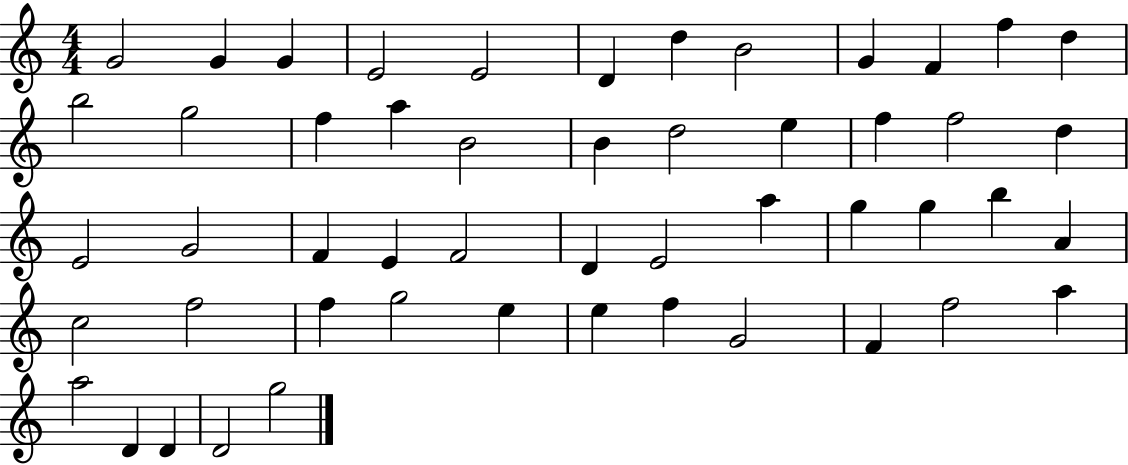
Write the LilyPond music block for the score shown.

{
  \clef treble
  \numericTimeSignature
  \time 4/4
  \key c \major
  g'2 g'4 g'4 | e'2 e'2 | d'4 d''4 b'2 | g'4 f'4 f''4 d''4 | \break b''2 g''2 | f''4 a''4 b'2 | b'4 d''2 e''4 | f''4 f''2 d''4 | \break e'2 g'2 | f'4 e'4 f'2 | d'4 e'2 a''4 | g''4 g''4 b''4 a'4 | \break c''2 f''2 | f''4 g''2 e''4 | e''4 f''4 g'2 | f'4 f''2 a''4 | \break a''2 d'4 d'4 | d'2 g''2 | \bar "|."
}